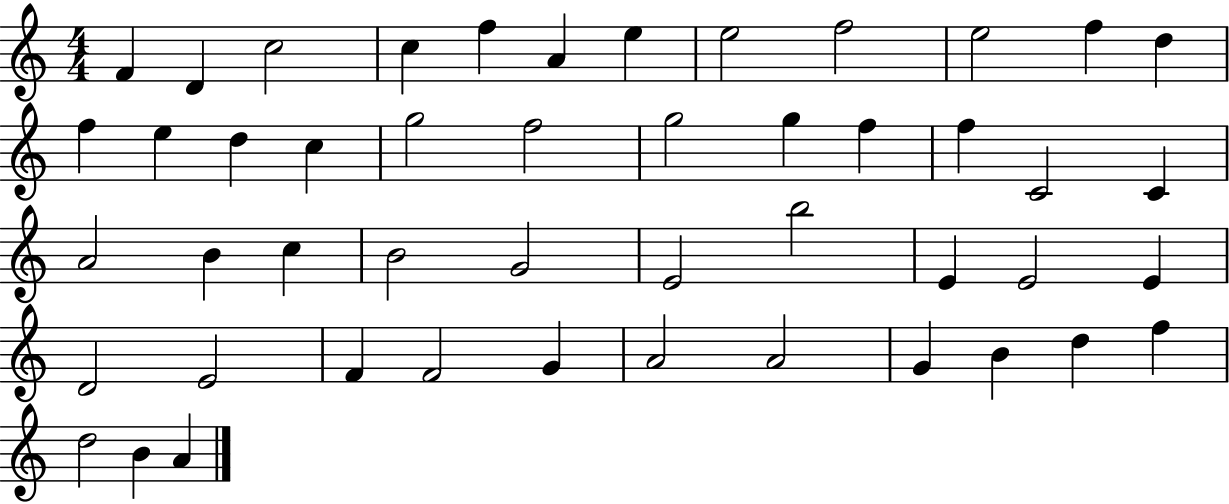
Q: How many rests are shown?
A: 0